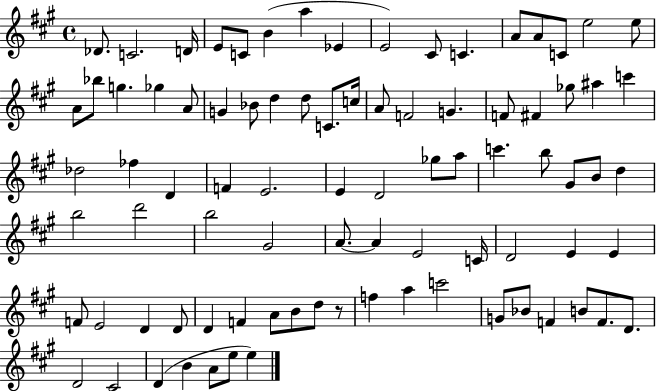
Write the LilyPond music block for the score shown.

{
  \clef treble
  \time 4/4
  \defaultTimeSignature
  \key a \major
  des'8. c'2. d'16 | e'8 c'8 b'4( a''4 ees'4 | e'2) cis'8 c'4. | a'8 a'8 c'8 e''2 e''8 | \break a'8 bes''8 g''4. ges''4 a'8 | g'4 bes'8 d''4 d''8 c'8. c''16 | a'8 f'2 g'4. | f'8 fis'4 ges''8 ais''4 c'''4 | \break des''2 fes''4 d'4 | f'4 e'2. | e'4 d'2 ges''8 a''8 | c'''4. b''8 gis'8 b'8 d''4 | \break b''2 d'''2 | b''2 gis'2 | a'8.~ a'4 e'2 c'16 | d'2 e'4 e'4 | \break f'8 e'2 d'4 d'8 | d'4 f'4 a'8 b'8 d''8 r8 | f''4 a''4 c'''2 | g'8 bes'8 f'4 b'8 f'8. d'8. | \break d'2 cis'2 | d'4( b'4 a'8 e''8 e''4) | \bar "|."
}